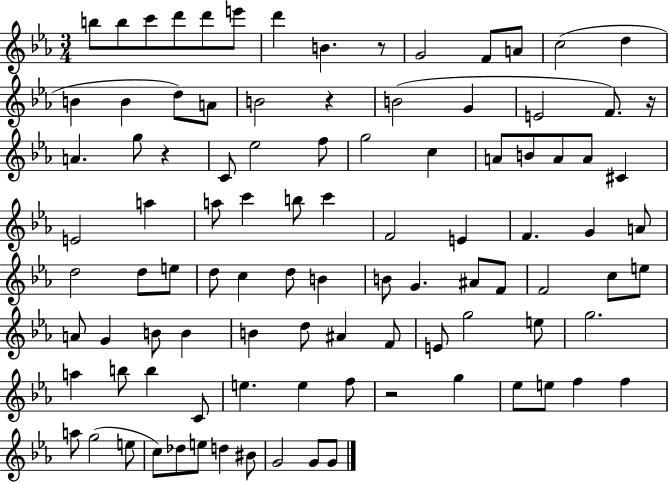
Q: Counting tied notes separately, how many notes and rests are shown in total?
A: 99